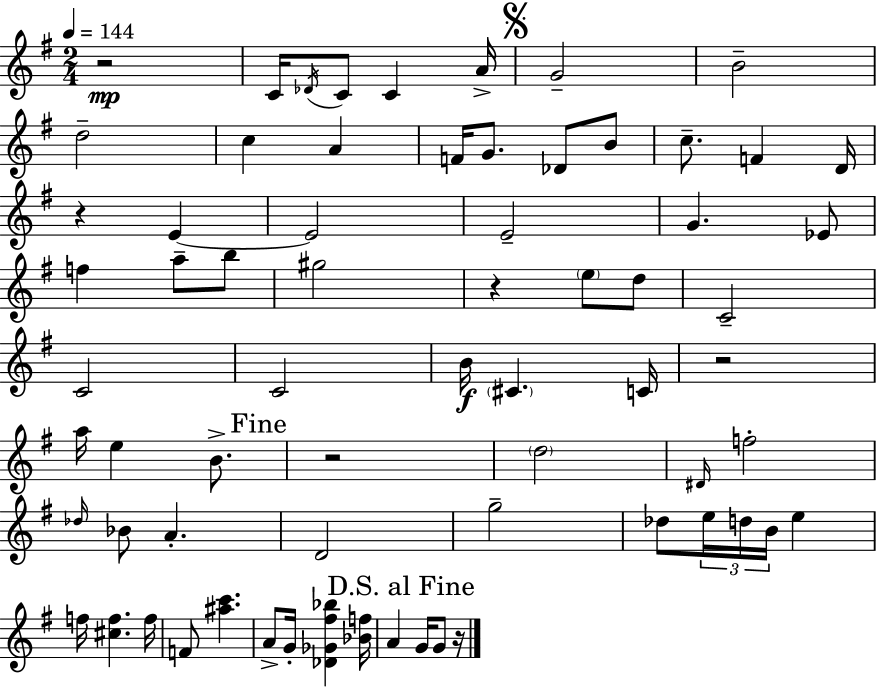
{
  \clef treble
  \numericTimeSignature
  \time 2/4
  \key g \major
  \tempo 4 = 144
  r2\mp | c'16 \acciaccatura { des'16 } c'8 c'4 a'16-> | \mark \markup { \musicglyph "scripts.segno" } g'2-- | b'2-- | \break d''2-- | c''4 a'4 | f'16 g'8. des'8 b'8 | c''8.-- f'4 d'16 | \break r4 e'4~ | e'2 | e'2-- | g'4. ees'8 | \break f''4 a''8-- b''8 | gis''2 | r4 \parenthesize e''8 d''8 | c'2-- | \break c'2 | c'2 | b'16\f \parenthesize cis'4. c'16 | r2 | \break a''16 e''4 b'8.-> | \once \override Score.RehearsalMark.break-visibility = #begin-of-line-invisible \once \override Score.RehearsalMark.self-alignment-X = #RIGHT \mark "Fine" r2 | \parenthesize d''2 | \grace { dis'16 } f''2-. | \break \grace { des''16 } bes'8 a'4.-. | d'2 | g''2-- | des''8 \tuplet 3/2 { e''16 d''16 b'16 } e''4 | \break f''16 <cis'' f''>4. f''16 | f'8 <ais'' c'''>4. | a'8-> g'16-. <des' ges' fis'' bes''>4 <bes' f''>16 | a'4 g'16 g'8 r16 | \break \once \override Score.RehearsalMark.break-visibility = #begin-of-line-invisible \once \override Score.RehearsalMark.self-alignment-X = #RIGHT \mark "D.S. al Fine" \bar "|."
}